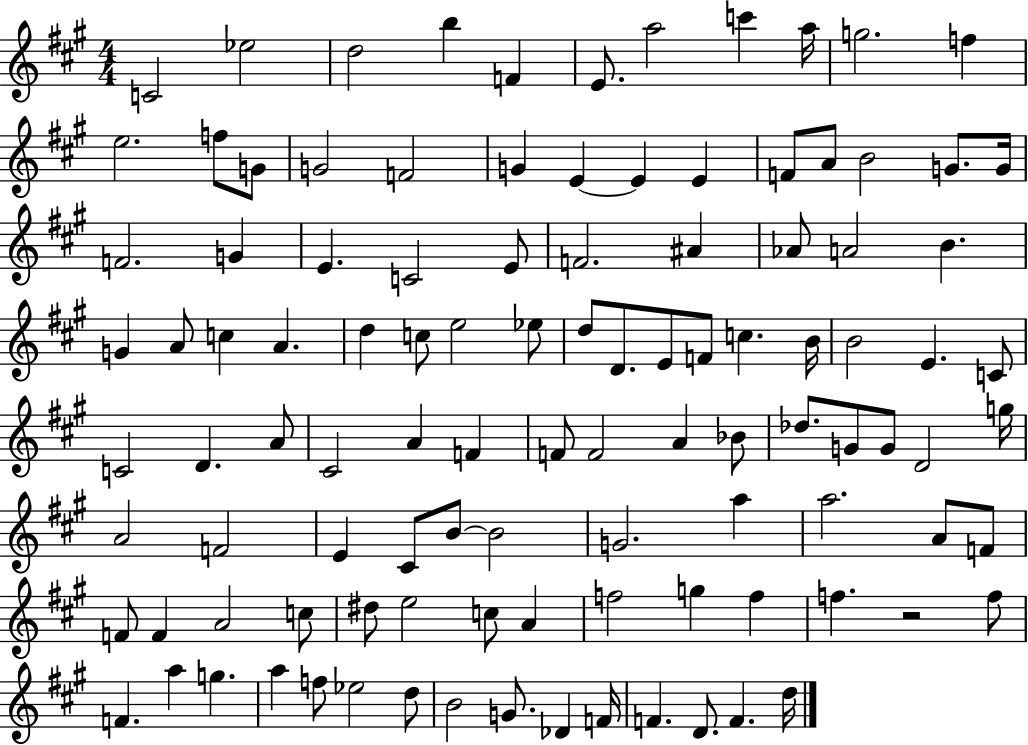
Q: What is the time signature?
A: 4/4